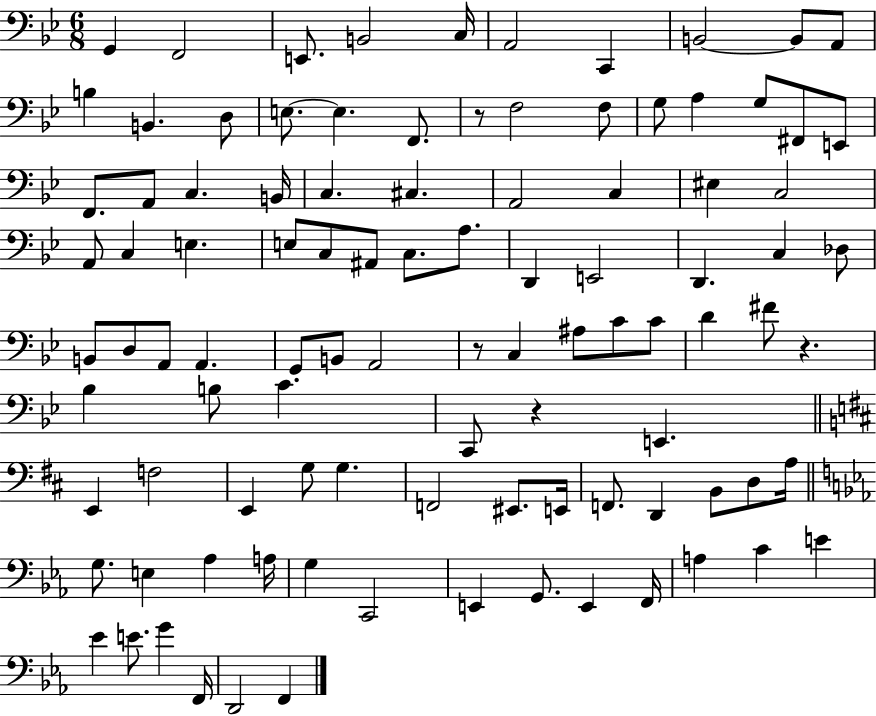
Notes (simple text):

G2/q F2/h E2/e. B2/h C3/s A2/h C2/q B2/h B2/e A2/e B3/q B2/q. D3/e E3/e. E3/q. F2/e. R/e F3/h F3/e G3/e A3/q G3/e F#2/e E2/e F2/e. A2/e C3/q. B2/s C3/q. C#3/q. A2/h C3/q E#3/q C3/h A2/e C3/q E3/q. E3/e C3/e A#2/e C3/e. A3/e. D2/q E2/h D2/q. C3/q Db3/e B2/e D3/e A2/e A2/q. G2/e B2/e A2/h R/e C3/q A#3/e C4/e C4/e D4/q F#4/e R/q. Bb3/q B3/e C4/q. C2/e R/q E2/q. E2/q F3/h E2/q G3/e G3/q. F2/h E#2/e. E2/s F2/e. D2/q B2/e D3/e A3/s G3/e. E3/q Ab3/q A3/s G3/q C2/h E2/q G2/e. E2/q F2/s A3/q C4/q E4/q Eb4/q E4/e. G4/q F2/s D2/h F2/q